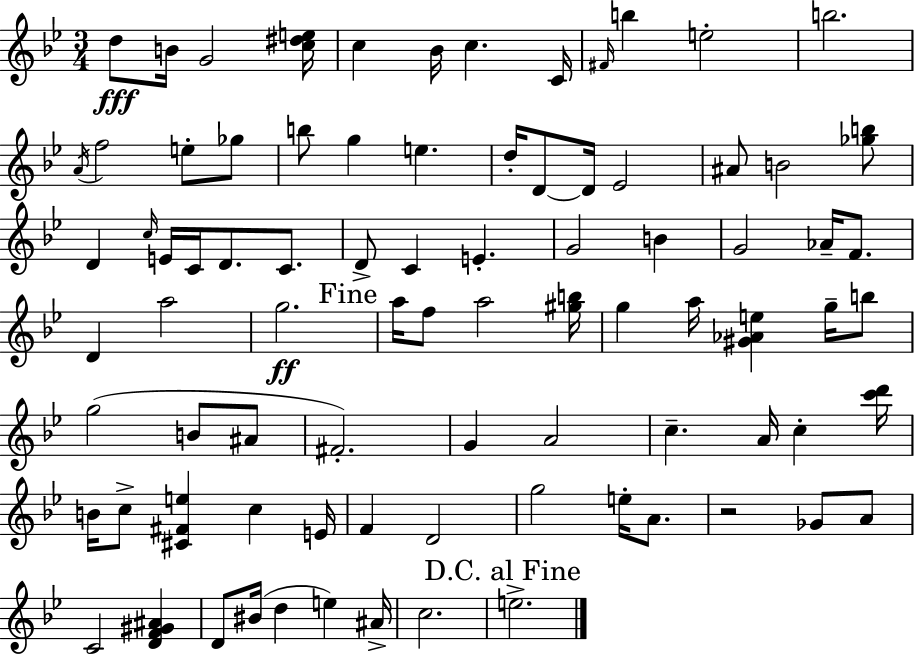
{
  \clef treble
  \numericTimeSignature
  \time 3/4
  \key bes \major
  d''8\fff b'16 g'2 <c'' dis'' e''>16 | c''4 bes'16 c''4. c'16 | \grace { fis'16 } b''4 e''2-. | b''2. | \break \acciaccatura { a'16 } f''2 e''8-. ges''8 | b''8 g''4 e''4. | d''16-. d'8~ d'16 ees'2 | ais'8 b'2 <ges'' b''>8 | \break d'4 \grace { c''16 } e'16 c'16 d'8. c'8. | d'8-> c'4 e'4.-. | g'2 b'4 | g'2 aes'16-- f'8. | \break d'4 a''2 | g''2.\ff | \once \override Score.RehearsalMark.break-visibility = #begin-of-line-invisible \once \override Score.RehearsalMark.self-alignment-X = #RIGHT \mark "Fine" a''16 f''8 a''2 <gis'' b''>16 | g''4 a''16 <gis' aes' e''>4 g''16-- b''8 | \break g''2( b'8 ais'8 | fis'2.-.) | g'4 a'2 | c''4.-- a'16 c''4-. <c''' d'''>16 | \break b'16 c''8-> <cis' fis' e''>4 c''4 e'16 | f'4 d'2 | g''2 e''16-. a'8. | r2 ges'8 a'8 | \break c'2 <d' f' gis' ais'>4 | d'8 bis'16( d''4 e''4) ais'16-> | c''2. | e''2.-> | \break \once \override Score.RehearsalMark.break-visibility = #begin-of-line-invisible \once \override Score.RehearsalMark.self-alignment-X = #RIGHT \mark "D.C. al Fine" \bar "|."
}